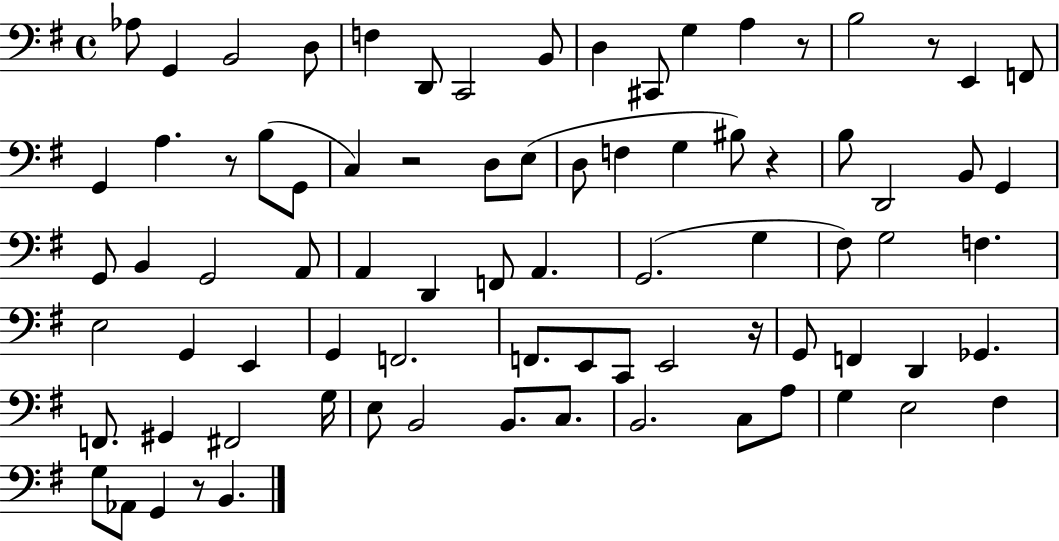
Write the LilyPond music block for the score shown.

{
  \clef bass
  \time 4/4
  \defaultTimeSignature
  \key g \major
  aes8 g,4 b,2 d8 | f4 d,8 c,2 b,8 | d4 cis,8 g4 a4 r8 | b2 r8 e,4 f,8 | \break g,4 a4. r8 b8( g,8 | c4) r2 d8 e8( | d8 f4 g4 bis8) r4 | b8 d,2 b,8 g,4 | \break g,8 b,4 g,2 a,8 | a,4 d,4 f,8 a,4. | g,2.( g4 | fis8) g2 f4. | \break e2 g,4 e,4 | g,4 f,2. | f,8. e,8 c,8 e,2 r16 | g,8 f,4 d,4 ges,4. | \break f,8. gis,4 fis,2 g16 | e8 b,2 b,8. c8. | b,2. c8 a8 | g4 e2 fis4 | \break g8 aes,8 g,4 r8 b,4. | \bar "|."
}